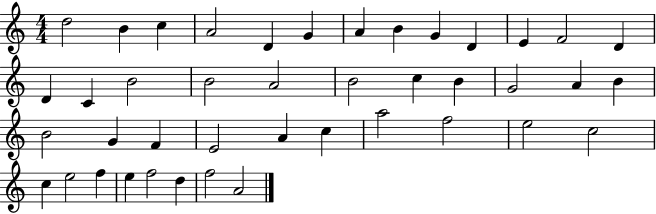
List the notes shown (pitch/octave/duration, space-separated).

D5/h B4/q C5/q A4/h D4/q G4/q A4/q B4/q G4/q D4/q E4/q F4/h D4/q D4/q C4/q B4/h B4/h A4/h B4/h C5/q B4/q G4/h A4/q B4/q B4/h G4/q F4/q E4/h A4/q C5/q A5/h F5/h E5/h C5/h C5/q E5/h F5/q E5/q F5/h D5/q F5/h A4/h